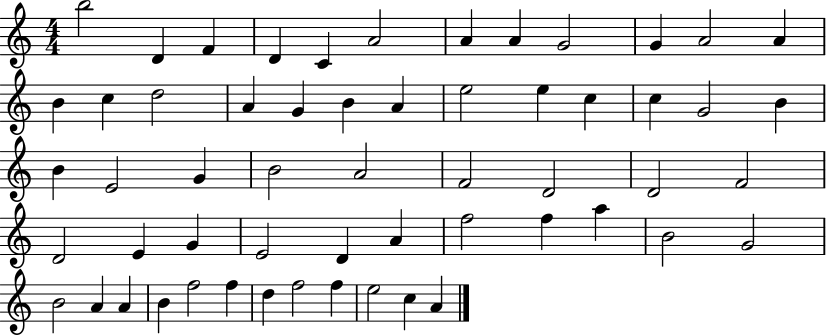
X:1
T:
M:4/4
L:1/8
K:C
b4 D2 F2 | D2 C2 A4 | A2 A2 G4 | G2 A4 A2 |
B2 c2 d4 | A2 G2 B2 A2 | e4 e2 c2 | c2 G4 B2 |
B2 E4 G2 | B4 A4 | F4 D4 | D4 F4 |
D4 E2 G2 | E4 D2 A2 | f4 f2 a2 | B4 G4 |
B4 A2 A2 | B2 f4 f2 | d2 f4 f2 | e4 c2 A2 |]